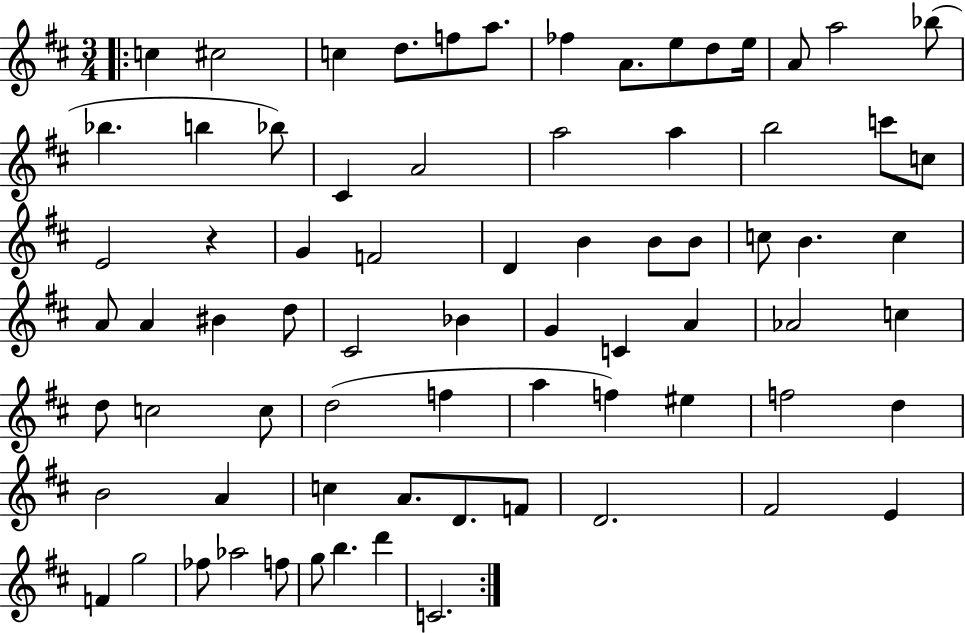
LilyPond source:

{
  \clef treble
  \numericTimeSignature
  \time 3/4
  \key d \major
  \repeat volta 2 { \bar ".|:" c''4 cis''2 | c''4 d''8. f''8 a''8. | fes''4 a'8. e''8 d''8 e''16 | a'8 a''2 bes''8( | \break bes''4. b''4 bes''8) | cis'4 a'2 | a''2 a''4 | b''2 c'''8 c''8 | \break e'2 r4 | g'4 f'2 | d'4 b'4 b'8 b'8 | c''8 b'4. c''4 | \break a'8 a'4 bis'4 d''8 | cis'2 bes'4 | g'4 c'4 a'4 | aes'2 c''4 | \break d''8 c''2 c''8 | d''2( f''4 | a''4 f''4) eis''4 | f''2 d''4 | \break b'2 a'4 | c''4 a'8. d'8. f'8 | d'2. | fis'2 e'4 | \break f'4 g''2 | fes''8 aes''2 f''8 | g''8 b''4. d'''4 | c'2. | \break }
}